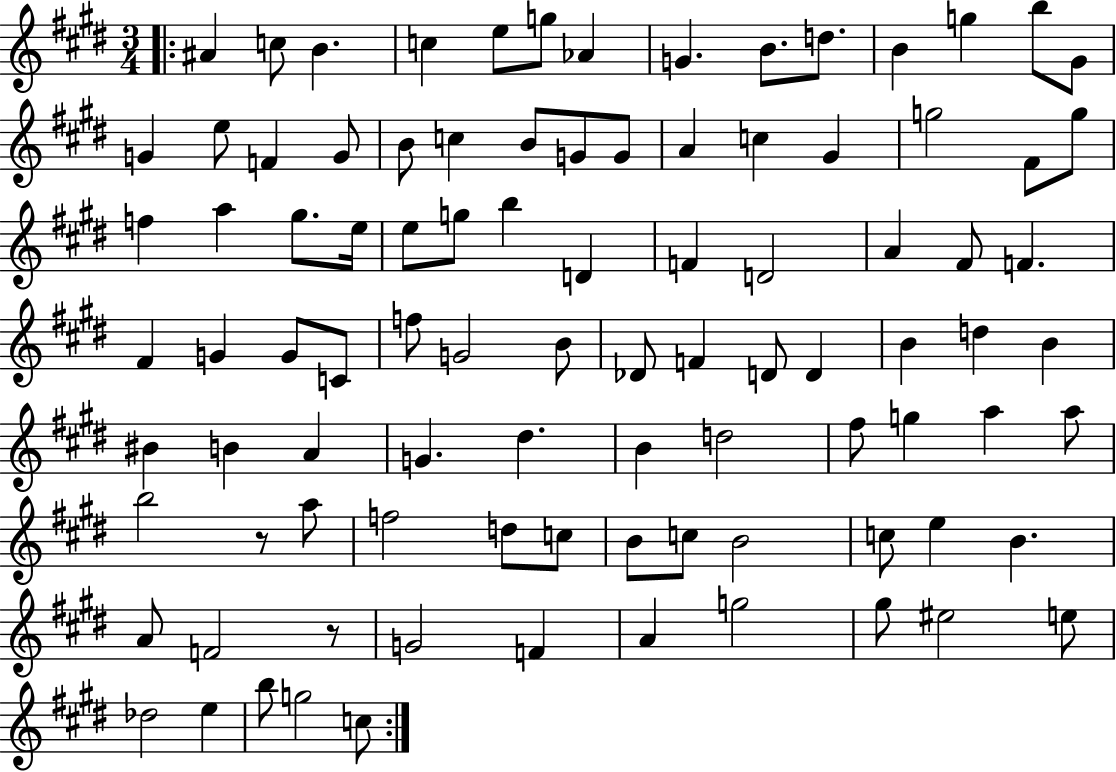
A#4/q C5/e B4/q. C5/q E5/e G5/e Ab4/q G4/q. B4/e. D5/e. B4/q G5/q B5/e G#4/e G4/q E5/e F4/q G4/e B4/e C5/q B4/e G4/e G4/e A4/q C5/q G#4/q G5/h F#4/e G5/e F5/q A5/q G#5/e. E5/s E5/e G5/e B5/q D4/q F4/q D4/h A4/q F#4/e F4/q. F#4/q G4/q G4/e C4/e F5/e G4/h B4/e Db4/e F4/q D4/e D4/q B4/q D5/q B4/q B#4/q B4/q A4/q G4/q. D#5/q. B4/q D5/h F#5/e G5/q A5/q A5/e B5/h R/e A5/e F5/h D5/e C5/e B4/e C5/e B4/h C5/e E5/q B4/q. A4/e F4/h R/e G4/h F4/q A4/q G5/h G#5/e E#5/h E5/e Db5/h E5/q B5/e G5/h C5/e